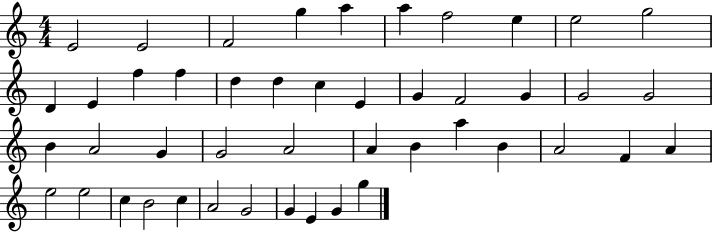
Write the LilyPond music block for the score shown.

{
  \clef treble
  \numericTimeSignature
  \time 4/4
  \key c \major
  e'2 e'2 | f'2 g''4 a''4 | a''4 f''2 e''4 | e''2 g''2 | \break d'4 e'4 f''4 f''4 | d''4 d''4 c''4 e'4 | g'4 f'2 g'4 | g'2 g'2 | \break b'4 a'2 g'4 | g'2 a'2 | a'4 b'4 a''4 b'4 | a'2 f'4 a'4 | \break e''2 e''2 | c''4 b'2 c''4 | a'2 g'2 | g'4 e'4 g'4 g''4 | \break \bar "|."
}